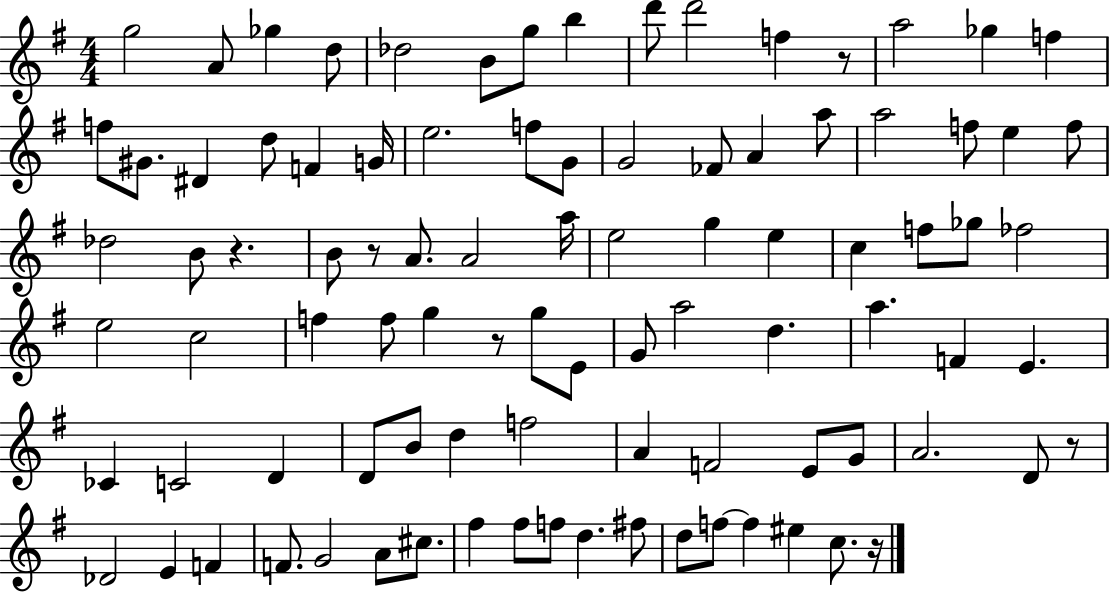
X:1
T:
M:4/4
L:1/8
K:G
g4 A _g2 d | _d4 B g b2 | d' d'4 =f2 z | a4 _g2 =f2 |
=f ^G3/2 ^D2 =d =F2 =G/2 | e6 =f G | G4 _F A2 a | a4 =f e2 =f |
_d4 B z3 | B z A3/2 A4 a/2 | e4 g2 e2 | c2 =f _g _f4 |
e4 c4 | =f2 =f g2 z g E | G a4 d3 | a3 =F2 E3 |
_C2 =C4 D2 | D B d2 =f4 | A2 =F4 E G | A6 D z |
_D4 E2 =F2 | =F3/2 G4 A ^c3/2 | f2 f =f d3 ^f | d =f- =f2 ^e2 c3/2 z/2 |]